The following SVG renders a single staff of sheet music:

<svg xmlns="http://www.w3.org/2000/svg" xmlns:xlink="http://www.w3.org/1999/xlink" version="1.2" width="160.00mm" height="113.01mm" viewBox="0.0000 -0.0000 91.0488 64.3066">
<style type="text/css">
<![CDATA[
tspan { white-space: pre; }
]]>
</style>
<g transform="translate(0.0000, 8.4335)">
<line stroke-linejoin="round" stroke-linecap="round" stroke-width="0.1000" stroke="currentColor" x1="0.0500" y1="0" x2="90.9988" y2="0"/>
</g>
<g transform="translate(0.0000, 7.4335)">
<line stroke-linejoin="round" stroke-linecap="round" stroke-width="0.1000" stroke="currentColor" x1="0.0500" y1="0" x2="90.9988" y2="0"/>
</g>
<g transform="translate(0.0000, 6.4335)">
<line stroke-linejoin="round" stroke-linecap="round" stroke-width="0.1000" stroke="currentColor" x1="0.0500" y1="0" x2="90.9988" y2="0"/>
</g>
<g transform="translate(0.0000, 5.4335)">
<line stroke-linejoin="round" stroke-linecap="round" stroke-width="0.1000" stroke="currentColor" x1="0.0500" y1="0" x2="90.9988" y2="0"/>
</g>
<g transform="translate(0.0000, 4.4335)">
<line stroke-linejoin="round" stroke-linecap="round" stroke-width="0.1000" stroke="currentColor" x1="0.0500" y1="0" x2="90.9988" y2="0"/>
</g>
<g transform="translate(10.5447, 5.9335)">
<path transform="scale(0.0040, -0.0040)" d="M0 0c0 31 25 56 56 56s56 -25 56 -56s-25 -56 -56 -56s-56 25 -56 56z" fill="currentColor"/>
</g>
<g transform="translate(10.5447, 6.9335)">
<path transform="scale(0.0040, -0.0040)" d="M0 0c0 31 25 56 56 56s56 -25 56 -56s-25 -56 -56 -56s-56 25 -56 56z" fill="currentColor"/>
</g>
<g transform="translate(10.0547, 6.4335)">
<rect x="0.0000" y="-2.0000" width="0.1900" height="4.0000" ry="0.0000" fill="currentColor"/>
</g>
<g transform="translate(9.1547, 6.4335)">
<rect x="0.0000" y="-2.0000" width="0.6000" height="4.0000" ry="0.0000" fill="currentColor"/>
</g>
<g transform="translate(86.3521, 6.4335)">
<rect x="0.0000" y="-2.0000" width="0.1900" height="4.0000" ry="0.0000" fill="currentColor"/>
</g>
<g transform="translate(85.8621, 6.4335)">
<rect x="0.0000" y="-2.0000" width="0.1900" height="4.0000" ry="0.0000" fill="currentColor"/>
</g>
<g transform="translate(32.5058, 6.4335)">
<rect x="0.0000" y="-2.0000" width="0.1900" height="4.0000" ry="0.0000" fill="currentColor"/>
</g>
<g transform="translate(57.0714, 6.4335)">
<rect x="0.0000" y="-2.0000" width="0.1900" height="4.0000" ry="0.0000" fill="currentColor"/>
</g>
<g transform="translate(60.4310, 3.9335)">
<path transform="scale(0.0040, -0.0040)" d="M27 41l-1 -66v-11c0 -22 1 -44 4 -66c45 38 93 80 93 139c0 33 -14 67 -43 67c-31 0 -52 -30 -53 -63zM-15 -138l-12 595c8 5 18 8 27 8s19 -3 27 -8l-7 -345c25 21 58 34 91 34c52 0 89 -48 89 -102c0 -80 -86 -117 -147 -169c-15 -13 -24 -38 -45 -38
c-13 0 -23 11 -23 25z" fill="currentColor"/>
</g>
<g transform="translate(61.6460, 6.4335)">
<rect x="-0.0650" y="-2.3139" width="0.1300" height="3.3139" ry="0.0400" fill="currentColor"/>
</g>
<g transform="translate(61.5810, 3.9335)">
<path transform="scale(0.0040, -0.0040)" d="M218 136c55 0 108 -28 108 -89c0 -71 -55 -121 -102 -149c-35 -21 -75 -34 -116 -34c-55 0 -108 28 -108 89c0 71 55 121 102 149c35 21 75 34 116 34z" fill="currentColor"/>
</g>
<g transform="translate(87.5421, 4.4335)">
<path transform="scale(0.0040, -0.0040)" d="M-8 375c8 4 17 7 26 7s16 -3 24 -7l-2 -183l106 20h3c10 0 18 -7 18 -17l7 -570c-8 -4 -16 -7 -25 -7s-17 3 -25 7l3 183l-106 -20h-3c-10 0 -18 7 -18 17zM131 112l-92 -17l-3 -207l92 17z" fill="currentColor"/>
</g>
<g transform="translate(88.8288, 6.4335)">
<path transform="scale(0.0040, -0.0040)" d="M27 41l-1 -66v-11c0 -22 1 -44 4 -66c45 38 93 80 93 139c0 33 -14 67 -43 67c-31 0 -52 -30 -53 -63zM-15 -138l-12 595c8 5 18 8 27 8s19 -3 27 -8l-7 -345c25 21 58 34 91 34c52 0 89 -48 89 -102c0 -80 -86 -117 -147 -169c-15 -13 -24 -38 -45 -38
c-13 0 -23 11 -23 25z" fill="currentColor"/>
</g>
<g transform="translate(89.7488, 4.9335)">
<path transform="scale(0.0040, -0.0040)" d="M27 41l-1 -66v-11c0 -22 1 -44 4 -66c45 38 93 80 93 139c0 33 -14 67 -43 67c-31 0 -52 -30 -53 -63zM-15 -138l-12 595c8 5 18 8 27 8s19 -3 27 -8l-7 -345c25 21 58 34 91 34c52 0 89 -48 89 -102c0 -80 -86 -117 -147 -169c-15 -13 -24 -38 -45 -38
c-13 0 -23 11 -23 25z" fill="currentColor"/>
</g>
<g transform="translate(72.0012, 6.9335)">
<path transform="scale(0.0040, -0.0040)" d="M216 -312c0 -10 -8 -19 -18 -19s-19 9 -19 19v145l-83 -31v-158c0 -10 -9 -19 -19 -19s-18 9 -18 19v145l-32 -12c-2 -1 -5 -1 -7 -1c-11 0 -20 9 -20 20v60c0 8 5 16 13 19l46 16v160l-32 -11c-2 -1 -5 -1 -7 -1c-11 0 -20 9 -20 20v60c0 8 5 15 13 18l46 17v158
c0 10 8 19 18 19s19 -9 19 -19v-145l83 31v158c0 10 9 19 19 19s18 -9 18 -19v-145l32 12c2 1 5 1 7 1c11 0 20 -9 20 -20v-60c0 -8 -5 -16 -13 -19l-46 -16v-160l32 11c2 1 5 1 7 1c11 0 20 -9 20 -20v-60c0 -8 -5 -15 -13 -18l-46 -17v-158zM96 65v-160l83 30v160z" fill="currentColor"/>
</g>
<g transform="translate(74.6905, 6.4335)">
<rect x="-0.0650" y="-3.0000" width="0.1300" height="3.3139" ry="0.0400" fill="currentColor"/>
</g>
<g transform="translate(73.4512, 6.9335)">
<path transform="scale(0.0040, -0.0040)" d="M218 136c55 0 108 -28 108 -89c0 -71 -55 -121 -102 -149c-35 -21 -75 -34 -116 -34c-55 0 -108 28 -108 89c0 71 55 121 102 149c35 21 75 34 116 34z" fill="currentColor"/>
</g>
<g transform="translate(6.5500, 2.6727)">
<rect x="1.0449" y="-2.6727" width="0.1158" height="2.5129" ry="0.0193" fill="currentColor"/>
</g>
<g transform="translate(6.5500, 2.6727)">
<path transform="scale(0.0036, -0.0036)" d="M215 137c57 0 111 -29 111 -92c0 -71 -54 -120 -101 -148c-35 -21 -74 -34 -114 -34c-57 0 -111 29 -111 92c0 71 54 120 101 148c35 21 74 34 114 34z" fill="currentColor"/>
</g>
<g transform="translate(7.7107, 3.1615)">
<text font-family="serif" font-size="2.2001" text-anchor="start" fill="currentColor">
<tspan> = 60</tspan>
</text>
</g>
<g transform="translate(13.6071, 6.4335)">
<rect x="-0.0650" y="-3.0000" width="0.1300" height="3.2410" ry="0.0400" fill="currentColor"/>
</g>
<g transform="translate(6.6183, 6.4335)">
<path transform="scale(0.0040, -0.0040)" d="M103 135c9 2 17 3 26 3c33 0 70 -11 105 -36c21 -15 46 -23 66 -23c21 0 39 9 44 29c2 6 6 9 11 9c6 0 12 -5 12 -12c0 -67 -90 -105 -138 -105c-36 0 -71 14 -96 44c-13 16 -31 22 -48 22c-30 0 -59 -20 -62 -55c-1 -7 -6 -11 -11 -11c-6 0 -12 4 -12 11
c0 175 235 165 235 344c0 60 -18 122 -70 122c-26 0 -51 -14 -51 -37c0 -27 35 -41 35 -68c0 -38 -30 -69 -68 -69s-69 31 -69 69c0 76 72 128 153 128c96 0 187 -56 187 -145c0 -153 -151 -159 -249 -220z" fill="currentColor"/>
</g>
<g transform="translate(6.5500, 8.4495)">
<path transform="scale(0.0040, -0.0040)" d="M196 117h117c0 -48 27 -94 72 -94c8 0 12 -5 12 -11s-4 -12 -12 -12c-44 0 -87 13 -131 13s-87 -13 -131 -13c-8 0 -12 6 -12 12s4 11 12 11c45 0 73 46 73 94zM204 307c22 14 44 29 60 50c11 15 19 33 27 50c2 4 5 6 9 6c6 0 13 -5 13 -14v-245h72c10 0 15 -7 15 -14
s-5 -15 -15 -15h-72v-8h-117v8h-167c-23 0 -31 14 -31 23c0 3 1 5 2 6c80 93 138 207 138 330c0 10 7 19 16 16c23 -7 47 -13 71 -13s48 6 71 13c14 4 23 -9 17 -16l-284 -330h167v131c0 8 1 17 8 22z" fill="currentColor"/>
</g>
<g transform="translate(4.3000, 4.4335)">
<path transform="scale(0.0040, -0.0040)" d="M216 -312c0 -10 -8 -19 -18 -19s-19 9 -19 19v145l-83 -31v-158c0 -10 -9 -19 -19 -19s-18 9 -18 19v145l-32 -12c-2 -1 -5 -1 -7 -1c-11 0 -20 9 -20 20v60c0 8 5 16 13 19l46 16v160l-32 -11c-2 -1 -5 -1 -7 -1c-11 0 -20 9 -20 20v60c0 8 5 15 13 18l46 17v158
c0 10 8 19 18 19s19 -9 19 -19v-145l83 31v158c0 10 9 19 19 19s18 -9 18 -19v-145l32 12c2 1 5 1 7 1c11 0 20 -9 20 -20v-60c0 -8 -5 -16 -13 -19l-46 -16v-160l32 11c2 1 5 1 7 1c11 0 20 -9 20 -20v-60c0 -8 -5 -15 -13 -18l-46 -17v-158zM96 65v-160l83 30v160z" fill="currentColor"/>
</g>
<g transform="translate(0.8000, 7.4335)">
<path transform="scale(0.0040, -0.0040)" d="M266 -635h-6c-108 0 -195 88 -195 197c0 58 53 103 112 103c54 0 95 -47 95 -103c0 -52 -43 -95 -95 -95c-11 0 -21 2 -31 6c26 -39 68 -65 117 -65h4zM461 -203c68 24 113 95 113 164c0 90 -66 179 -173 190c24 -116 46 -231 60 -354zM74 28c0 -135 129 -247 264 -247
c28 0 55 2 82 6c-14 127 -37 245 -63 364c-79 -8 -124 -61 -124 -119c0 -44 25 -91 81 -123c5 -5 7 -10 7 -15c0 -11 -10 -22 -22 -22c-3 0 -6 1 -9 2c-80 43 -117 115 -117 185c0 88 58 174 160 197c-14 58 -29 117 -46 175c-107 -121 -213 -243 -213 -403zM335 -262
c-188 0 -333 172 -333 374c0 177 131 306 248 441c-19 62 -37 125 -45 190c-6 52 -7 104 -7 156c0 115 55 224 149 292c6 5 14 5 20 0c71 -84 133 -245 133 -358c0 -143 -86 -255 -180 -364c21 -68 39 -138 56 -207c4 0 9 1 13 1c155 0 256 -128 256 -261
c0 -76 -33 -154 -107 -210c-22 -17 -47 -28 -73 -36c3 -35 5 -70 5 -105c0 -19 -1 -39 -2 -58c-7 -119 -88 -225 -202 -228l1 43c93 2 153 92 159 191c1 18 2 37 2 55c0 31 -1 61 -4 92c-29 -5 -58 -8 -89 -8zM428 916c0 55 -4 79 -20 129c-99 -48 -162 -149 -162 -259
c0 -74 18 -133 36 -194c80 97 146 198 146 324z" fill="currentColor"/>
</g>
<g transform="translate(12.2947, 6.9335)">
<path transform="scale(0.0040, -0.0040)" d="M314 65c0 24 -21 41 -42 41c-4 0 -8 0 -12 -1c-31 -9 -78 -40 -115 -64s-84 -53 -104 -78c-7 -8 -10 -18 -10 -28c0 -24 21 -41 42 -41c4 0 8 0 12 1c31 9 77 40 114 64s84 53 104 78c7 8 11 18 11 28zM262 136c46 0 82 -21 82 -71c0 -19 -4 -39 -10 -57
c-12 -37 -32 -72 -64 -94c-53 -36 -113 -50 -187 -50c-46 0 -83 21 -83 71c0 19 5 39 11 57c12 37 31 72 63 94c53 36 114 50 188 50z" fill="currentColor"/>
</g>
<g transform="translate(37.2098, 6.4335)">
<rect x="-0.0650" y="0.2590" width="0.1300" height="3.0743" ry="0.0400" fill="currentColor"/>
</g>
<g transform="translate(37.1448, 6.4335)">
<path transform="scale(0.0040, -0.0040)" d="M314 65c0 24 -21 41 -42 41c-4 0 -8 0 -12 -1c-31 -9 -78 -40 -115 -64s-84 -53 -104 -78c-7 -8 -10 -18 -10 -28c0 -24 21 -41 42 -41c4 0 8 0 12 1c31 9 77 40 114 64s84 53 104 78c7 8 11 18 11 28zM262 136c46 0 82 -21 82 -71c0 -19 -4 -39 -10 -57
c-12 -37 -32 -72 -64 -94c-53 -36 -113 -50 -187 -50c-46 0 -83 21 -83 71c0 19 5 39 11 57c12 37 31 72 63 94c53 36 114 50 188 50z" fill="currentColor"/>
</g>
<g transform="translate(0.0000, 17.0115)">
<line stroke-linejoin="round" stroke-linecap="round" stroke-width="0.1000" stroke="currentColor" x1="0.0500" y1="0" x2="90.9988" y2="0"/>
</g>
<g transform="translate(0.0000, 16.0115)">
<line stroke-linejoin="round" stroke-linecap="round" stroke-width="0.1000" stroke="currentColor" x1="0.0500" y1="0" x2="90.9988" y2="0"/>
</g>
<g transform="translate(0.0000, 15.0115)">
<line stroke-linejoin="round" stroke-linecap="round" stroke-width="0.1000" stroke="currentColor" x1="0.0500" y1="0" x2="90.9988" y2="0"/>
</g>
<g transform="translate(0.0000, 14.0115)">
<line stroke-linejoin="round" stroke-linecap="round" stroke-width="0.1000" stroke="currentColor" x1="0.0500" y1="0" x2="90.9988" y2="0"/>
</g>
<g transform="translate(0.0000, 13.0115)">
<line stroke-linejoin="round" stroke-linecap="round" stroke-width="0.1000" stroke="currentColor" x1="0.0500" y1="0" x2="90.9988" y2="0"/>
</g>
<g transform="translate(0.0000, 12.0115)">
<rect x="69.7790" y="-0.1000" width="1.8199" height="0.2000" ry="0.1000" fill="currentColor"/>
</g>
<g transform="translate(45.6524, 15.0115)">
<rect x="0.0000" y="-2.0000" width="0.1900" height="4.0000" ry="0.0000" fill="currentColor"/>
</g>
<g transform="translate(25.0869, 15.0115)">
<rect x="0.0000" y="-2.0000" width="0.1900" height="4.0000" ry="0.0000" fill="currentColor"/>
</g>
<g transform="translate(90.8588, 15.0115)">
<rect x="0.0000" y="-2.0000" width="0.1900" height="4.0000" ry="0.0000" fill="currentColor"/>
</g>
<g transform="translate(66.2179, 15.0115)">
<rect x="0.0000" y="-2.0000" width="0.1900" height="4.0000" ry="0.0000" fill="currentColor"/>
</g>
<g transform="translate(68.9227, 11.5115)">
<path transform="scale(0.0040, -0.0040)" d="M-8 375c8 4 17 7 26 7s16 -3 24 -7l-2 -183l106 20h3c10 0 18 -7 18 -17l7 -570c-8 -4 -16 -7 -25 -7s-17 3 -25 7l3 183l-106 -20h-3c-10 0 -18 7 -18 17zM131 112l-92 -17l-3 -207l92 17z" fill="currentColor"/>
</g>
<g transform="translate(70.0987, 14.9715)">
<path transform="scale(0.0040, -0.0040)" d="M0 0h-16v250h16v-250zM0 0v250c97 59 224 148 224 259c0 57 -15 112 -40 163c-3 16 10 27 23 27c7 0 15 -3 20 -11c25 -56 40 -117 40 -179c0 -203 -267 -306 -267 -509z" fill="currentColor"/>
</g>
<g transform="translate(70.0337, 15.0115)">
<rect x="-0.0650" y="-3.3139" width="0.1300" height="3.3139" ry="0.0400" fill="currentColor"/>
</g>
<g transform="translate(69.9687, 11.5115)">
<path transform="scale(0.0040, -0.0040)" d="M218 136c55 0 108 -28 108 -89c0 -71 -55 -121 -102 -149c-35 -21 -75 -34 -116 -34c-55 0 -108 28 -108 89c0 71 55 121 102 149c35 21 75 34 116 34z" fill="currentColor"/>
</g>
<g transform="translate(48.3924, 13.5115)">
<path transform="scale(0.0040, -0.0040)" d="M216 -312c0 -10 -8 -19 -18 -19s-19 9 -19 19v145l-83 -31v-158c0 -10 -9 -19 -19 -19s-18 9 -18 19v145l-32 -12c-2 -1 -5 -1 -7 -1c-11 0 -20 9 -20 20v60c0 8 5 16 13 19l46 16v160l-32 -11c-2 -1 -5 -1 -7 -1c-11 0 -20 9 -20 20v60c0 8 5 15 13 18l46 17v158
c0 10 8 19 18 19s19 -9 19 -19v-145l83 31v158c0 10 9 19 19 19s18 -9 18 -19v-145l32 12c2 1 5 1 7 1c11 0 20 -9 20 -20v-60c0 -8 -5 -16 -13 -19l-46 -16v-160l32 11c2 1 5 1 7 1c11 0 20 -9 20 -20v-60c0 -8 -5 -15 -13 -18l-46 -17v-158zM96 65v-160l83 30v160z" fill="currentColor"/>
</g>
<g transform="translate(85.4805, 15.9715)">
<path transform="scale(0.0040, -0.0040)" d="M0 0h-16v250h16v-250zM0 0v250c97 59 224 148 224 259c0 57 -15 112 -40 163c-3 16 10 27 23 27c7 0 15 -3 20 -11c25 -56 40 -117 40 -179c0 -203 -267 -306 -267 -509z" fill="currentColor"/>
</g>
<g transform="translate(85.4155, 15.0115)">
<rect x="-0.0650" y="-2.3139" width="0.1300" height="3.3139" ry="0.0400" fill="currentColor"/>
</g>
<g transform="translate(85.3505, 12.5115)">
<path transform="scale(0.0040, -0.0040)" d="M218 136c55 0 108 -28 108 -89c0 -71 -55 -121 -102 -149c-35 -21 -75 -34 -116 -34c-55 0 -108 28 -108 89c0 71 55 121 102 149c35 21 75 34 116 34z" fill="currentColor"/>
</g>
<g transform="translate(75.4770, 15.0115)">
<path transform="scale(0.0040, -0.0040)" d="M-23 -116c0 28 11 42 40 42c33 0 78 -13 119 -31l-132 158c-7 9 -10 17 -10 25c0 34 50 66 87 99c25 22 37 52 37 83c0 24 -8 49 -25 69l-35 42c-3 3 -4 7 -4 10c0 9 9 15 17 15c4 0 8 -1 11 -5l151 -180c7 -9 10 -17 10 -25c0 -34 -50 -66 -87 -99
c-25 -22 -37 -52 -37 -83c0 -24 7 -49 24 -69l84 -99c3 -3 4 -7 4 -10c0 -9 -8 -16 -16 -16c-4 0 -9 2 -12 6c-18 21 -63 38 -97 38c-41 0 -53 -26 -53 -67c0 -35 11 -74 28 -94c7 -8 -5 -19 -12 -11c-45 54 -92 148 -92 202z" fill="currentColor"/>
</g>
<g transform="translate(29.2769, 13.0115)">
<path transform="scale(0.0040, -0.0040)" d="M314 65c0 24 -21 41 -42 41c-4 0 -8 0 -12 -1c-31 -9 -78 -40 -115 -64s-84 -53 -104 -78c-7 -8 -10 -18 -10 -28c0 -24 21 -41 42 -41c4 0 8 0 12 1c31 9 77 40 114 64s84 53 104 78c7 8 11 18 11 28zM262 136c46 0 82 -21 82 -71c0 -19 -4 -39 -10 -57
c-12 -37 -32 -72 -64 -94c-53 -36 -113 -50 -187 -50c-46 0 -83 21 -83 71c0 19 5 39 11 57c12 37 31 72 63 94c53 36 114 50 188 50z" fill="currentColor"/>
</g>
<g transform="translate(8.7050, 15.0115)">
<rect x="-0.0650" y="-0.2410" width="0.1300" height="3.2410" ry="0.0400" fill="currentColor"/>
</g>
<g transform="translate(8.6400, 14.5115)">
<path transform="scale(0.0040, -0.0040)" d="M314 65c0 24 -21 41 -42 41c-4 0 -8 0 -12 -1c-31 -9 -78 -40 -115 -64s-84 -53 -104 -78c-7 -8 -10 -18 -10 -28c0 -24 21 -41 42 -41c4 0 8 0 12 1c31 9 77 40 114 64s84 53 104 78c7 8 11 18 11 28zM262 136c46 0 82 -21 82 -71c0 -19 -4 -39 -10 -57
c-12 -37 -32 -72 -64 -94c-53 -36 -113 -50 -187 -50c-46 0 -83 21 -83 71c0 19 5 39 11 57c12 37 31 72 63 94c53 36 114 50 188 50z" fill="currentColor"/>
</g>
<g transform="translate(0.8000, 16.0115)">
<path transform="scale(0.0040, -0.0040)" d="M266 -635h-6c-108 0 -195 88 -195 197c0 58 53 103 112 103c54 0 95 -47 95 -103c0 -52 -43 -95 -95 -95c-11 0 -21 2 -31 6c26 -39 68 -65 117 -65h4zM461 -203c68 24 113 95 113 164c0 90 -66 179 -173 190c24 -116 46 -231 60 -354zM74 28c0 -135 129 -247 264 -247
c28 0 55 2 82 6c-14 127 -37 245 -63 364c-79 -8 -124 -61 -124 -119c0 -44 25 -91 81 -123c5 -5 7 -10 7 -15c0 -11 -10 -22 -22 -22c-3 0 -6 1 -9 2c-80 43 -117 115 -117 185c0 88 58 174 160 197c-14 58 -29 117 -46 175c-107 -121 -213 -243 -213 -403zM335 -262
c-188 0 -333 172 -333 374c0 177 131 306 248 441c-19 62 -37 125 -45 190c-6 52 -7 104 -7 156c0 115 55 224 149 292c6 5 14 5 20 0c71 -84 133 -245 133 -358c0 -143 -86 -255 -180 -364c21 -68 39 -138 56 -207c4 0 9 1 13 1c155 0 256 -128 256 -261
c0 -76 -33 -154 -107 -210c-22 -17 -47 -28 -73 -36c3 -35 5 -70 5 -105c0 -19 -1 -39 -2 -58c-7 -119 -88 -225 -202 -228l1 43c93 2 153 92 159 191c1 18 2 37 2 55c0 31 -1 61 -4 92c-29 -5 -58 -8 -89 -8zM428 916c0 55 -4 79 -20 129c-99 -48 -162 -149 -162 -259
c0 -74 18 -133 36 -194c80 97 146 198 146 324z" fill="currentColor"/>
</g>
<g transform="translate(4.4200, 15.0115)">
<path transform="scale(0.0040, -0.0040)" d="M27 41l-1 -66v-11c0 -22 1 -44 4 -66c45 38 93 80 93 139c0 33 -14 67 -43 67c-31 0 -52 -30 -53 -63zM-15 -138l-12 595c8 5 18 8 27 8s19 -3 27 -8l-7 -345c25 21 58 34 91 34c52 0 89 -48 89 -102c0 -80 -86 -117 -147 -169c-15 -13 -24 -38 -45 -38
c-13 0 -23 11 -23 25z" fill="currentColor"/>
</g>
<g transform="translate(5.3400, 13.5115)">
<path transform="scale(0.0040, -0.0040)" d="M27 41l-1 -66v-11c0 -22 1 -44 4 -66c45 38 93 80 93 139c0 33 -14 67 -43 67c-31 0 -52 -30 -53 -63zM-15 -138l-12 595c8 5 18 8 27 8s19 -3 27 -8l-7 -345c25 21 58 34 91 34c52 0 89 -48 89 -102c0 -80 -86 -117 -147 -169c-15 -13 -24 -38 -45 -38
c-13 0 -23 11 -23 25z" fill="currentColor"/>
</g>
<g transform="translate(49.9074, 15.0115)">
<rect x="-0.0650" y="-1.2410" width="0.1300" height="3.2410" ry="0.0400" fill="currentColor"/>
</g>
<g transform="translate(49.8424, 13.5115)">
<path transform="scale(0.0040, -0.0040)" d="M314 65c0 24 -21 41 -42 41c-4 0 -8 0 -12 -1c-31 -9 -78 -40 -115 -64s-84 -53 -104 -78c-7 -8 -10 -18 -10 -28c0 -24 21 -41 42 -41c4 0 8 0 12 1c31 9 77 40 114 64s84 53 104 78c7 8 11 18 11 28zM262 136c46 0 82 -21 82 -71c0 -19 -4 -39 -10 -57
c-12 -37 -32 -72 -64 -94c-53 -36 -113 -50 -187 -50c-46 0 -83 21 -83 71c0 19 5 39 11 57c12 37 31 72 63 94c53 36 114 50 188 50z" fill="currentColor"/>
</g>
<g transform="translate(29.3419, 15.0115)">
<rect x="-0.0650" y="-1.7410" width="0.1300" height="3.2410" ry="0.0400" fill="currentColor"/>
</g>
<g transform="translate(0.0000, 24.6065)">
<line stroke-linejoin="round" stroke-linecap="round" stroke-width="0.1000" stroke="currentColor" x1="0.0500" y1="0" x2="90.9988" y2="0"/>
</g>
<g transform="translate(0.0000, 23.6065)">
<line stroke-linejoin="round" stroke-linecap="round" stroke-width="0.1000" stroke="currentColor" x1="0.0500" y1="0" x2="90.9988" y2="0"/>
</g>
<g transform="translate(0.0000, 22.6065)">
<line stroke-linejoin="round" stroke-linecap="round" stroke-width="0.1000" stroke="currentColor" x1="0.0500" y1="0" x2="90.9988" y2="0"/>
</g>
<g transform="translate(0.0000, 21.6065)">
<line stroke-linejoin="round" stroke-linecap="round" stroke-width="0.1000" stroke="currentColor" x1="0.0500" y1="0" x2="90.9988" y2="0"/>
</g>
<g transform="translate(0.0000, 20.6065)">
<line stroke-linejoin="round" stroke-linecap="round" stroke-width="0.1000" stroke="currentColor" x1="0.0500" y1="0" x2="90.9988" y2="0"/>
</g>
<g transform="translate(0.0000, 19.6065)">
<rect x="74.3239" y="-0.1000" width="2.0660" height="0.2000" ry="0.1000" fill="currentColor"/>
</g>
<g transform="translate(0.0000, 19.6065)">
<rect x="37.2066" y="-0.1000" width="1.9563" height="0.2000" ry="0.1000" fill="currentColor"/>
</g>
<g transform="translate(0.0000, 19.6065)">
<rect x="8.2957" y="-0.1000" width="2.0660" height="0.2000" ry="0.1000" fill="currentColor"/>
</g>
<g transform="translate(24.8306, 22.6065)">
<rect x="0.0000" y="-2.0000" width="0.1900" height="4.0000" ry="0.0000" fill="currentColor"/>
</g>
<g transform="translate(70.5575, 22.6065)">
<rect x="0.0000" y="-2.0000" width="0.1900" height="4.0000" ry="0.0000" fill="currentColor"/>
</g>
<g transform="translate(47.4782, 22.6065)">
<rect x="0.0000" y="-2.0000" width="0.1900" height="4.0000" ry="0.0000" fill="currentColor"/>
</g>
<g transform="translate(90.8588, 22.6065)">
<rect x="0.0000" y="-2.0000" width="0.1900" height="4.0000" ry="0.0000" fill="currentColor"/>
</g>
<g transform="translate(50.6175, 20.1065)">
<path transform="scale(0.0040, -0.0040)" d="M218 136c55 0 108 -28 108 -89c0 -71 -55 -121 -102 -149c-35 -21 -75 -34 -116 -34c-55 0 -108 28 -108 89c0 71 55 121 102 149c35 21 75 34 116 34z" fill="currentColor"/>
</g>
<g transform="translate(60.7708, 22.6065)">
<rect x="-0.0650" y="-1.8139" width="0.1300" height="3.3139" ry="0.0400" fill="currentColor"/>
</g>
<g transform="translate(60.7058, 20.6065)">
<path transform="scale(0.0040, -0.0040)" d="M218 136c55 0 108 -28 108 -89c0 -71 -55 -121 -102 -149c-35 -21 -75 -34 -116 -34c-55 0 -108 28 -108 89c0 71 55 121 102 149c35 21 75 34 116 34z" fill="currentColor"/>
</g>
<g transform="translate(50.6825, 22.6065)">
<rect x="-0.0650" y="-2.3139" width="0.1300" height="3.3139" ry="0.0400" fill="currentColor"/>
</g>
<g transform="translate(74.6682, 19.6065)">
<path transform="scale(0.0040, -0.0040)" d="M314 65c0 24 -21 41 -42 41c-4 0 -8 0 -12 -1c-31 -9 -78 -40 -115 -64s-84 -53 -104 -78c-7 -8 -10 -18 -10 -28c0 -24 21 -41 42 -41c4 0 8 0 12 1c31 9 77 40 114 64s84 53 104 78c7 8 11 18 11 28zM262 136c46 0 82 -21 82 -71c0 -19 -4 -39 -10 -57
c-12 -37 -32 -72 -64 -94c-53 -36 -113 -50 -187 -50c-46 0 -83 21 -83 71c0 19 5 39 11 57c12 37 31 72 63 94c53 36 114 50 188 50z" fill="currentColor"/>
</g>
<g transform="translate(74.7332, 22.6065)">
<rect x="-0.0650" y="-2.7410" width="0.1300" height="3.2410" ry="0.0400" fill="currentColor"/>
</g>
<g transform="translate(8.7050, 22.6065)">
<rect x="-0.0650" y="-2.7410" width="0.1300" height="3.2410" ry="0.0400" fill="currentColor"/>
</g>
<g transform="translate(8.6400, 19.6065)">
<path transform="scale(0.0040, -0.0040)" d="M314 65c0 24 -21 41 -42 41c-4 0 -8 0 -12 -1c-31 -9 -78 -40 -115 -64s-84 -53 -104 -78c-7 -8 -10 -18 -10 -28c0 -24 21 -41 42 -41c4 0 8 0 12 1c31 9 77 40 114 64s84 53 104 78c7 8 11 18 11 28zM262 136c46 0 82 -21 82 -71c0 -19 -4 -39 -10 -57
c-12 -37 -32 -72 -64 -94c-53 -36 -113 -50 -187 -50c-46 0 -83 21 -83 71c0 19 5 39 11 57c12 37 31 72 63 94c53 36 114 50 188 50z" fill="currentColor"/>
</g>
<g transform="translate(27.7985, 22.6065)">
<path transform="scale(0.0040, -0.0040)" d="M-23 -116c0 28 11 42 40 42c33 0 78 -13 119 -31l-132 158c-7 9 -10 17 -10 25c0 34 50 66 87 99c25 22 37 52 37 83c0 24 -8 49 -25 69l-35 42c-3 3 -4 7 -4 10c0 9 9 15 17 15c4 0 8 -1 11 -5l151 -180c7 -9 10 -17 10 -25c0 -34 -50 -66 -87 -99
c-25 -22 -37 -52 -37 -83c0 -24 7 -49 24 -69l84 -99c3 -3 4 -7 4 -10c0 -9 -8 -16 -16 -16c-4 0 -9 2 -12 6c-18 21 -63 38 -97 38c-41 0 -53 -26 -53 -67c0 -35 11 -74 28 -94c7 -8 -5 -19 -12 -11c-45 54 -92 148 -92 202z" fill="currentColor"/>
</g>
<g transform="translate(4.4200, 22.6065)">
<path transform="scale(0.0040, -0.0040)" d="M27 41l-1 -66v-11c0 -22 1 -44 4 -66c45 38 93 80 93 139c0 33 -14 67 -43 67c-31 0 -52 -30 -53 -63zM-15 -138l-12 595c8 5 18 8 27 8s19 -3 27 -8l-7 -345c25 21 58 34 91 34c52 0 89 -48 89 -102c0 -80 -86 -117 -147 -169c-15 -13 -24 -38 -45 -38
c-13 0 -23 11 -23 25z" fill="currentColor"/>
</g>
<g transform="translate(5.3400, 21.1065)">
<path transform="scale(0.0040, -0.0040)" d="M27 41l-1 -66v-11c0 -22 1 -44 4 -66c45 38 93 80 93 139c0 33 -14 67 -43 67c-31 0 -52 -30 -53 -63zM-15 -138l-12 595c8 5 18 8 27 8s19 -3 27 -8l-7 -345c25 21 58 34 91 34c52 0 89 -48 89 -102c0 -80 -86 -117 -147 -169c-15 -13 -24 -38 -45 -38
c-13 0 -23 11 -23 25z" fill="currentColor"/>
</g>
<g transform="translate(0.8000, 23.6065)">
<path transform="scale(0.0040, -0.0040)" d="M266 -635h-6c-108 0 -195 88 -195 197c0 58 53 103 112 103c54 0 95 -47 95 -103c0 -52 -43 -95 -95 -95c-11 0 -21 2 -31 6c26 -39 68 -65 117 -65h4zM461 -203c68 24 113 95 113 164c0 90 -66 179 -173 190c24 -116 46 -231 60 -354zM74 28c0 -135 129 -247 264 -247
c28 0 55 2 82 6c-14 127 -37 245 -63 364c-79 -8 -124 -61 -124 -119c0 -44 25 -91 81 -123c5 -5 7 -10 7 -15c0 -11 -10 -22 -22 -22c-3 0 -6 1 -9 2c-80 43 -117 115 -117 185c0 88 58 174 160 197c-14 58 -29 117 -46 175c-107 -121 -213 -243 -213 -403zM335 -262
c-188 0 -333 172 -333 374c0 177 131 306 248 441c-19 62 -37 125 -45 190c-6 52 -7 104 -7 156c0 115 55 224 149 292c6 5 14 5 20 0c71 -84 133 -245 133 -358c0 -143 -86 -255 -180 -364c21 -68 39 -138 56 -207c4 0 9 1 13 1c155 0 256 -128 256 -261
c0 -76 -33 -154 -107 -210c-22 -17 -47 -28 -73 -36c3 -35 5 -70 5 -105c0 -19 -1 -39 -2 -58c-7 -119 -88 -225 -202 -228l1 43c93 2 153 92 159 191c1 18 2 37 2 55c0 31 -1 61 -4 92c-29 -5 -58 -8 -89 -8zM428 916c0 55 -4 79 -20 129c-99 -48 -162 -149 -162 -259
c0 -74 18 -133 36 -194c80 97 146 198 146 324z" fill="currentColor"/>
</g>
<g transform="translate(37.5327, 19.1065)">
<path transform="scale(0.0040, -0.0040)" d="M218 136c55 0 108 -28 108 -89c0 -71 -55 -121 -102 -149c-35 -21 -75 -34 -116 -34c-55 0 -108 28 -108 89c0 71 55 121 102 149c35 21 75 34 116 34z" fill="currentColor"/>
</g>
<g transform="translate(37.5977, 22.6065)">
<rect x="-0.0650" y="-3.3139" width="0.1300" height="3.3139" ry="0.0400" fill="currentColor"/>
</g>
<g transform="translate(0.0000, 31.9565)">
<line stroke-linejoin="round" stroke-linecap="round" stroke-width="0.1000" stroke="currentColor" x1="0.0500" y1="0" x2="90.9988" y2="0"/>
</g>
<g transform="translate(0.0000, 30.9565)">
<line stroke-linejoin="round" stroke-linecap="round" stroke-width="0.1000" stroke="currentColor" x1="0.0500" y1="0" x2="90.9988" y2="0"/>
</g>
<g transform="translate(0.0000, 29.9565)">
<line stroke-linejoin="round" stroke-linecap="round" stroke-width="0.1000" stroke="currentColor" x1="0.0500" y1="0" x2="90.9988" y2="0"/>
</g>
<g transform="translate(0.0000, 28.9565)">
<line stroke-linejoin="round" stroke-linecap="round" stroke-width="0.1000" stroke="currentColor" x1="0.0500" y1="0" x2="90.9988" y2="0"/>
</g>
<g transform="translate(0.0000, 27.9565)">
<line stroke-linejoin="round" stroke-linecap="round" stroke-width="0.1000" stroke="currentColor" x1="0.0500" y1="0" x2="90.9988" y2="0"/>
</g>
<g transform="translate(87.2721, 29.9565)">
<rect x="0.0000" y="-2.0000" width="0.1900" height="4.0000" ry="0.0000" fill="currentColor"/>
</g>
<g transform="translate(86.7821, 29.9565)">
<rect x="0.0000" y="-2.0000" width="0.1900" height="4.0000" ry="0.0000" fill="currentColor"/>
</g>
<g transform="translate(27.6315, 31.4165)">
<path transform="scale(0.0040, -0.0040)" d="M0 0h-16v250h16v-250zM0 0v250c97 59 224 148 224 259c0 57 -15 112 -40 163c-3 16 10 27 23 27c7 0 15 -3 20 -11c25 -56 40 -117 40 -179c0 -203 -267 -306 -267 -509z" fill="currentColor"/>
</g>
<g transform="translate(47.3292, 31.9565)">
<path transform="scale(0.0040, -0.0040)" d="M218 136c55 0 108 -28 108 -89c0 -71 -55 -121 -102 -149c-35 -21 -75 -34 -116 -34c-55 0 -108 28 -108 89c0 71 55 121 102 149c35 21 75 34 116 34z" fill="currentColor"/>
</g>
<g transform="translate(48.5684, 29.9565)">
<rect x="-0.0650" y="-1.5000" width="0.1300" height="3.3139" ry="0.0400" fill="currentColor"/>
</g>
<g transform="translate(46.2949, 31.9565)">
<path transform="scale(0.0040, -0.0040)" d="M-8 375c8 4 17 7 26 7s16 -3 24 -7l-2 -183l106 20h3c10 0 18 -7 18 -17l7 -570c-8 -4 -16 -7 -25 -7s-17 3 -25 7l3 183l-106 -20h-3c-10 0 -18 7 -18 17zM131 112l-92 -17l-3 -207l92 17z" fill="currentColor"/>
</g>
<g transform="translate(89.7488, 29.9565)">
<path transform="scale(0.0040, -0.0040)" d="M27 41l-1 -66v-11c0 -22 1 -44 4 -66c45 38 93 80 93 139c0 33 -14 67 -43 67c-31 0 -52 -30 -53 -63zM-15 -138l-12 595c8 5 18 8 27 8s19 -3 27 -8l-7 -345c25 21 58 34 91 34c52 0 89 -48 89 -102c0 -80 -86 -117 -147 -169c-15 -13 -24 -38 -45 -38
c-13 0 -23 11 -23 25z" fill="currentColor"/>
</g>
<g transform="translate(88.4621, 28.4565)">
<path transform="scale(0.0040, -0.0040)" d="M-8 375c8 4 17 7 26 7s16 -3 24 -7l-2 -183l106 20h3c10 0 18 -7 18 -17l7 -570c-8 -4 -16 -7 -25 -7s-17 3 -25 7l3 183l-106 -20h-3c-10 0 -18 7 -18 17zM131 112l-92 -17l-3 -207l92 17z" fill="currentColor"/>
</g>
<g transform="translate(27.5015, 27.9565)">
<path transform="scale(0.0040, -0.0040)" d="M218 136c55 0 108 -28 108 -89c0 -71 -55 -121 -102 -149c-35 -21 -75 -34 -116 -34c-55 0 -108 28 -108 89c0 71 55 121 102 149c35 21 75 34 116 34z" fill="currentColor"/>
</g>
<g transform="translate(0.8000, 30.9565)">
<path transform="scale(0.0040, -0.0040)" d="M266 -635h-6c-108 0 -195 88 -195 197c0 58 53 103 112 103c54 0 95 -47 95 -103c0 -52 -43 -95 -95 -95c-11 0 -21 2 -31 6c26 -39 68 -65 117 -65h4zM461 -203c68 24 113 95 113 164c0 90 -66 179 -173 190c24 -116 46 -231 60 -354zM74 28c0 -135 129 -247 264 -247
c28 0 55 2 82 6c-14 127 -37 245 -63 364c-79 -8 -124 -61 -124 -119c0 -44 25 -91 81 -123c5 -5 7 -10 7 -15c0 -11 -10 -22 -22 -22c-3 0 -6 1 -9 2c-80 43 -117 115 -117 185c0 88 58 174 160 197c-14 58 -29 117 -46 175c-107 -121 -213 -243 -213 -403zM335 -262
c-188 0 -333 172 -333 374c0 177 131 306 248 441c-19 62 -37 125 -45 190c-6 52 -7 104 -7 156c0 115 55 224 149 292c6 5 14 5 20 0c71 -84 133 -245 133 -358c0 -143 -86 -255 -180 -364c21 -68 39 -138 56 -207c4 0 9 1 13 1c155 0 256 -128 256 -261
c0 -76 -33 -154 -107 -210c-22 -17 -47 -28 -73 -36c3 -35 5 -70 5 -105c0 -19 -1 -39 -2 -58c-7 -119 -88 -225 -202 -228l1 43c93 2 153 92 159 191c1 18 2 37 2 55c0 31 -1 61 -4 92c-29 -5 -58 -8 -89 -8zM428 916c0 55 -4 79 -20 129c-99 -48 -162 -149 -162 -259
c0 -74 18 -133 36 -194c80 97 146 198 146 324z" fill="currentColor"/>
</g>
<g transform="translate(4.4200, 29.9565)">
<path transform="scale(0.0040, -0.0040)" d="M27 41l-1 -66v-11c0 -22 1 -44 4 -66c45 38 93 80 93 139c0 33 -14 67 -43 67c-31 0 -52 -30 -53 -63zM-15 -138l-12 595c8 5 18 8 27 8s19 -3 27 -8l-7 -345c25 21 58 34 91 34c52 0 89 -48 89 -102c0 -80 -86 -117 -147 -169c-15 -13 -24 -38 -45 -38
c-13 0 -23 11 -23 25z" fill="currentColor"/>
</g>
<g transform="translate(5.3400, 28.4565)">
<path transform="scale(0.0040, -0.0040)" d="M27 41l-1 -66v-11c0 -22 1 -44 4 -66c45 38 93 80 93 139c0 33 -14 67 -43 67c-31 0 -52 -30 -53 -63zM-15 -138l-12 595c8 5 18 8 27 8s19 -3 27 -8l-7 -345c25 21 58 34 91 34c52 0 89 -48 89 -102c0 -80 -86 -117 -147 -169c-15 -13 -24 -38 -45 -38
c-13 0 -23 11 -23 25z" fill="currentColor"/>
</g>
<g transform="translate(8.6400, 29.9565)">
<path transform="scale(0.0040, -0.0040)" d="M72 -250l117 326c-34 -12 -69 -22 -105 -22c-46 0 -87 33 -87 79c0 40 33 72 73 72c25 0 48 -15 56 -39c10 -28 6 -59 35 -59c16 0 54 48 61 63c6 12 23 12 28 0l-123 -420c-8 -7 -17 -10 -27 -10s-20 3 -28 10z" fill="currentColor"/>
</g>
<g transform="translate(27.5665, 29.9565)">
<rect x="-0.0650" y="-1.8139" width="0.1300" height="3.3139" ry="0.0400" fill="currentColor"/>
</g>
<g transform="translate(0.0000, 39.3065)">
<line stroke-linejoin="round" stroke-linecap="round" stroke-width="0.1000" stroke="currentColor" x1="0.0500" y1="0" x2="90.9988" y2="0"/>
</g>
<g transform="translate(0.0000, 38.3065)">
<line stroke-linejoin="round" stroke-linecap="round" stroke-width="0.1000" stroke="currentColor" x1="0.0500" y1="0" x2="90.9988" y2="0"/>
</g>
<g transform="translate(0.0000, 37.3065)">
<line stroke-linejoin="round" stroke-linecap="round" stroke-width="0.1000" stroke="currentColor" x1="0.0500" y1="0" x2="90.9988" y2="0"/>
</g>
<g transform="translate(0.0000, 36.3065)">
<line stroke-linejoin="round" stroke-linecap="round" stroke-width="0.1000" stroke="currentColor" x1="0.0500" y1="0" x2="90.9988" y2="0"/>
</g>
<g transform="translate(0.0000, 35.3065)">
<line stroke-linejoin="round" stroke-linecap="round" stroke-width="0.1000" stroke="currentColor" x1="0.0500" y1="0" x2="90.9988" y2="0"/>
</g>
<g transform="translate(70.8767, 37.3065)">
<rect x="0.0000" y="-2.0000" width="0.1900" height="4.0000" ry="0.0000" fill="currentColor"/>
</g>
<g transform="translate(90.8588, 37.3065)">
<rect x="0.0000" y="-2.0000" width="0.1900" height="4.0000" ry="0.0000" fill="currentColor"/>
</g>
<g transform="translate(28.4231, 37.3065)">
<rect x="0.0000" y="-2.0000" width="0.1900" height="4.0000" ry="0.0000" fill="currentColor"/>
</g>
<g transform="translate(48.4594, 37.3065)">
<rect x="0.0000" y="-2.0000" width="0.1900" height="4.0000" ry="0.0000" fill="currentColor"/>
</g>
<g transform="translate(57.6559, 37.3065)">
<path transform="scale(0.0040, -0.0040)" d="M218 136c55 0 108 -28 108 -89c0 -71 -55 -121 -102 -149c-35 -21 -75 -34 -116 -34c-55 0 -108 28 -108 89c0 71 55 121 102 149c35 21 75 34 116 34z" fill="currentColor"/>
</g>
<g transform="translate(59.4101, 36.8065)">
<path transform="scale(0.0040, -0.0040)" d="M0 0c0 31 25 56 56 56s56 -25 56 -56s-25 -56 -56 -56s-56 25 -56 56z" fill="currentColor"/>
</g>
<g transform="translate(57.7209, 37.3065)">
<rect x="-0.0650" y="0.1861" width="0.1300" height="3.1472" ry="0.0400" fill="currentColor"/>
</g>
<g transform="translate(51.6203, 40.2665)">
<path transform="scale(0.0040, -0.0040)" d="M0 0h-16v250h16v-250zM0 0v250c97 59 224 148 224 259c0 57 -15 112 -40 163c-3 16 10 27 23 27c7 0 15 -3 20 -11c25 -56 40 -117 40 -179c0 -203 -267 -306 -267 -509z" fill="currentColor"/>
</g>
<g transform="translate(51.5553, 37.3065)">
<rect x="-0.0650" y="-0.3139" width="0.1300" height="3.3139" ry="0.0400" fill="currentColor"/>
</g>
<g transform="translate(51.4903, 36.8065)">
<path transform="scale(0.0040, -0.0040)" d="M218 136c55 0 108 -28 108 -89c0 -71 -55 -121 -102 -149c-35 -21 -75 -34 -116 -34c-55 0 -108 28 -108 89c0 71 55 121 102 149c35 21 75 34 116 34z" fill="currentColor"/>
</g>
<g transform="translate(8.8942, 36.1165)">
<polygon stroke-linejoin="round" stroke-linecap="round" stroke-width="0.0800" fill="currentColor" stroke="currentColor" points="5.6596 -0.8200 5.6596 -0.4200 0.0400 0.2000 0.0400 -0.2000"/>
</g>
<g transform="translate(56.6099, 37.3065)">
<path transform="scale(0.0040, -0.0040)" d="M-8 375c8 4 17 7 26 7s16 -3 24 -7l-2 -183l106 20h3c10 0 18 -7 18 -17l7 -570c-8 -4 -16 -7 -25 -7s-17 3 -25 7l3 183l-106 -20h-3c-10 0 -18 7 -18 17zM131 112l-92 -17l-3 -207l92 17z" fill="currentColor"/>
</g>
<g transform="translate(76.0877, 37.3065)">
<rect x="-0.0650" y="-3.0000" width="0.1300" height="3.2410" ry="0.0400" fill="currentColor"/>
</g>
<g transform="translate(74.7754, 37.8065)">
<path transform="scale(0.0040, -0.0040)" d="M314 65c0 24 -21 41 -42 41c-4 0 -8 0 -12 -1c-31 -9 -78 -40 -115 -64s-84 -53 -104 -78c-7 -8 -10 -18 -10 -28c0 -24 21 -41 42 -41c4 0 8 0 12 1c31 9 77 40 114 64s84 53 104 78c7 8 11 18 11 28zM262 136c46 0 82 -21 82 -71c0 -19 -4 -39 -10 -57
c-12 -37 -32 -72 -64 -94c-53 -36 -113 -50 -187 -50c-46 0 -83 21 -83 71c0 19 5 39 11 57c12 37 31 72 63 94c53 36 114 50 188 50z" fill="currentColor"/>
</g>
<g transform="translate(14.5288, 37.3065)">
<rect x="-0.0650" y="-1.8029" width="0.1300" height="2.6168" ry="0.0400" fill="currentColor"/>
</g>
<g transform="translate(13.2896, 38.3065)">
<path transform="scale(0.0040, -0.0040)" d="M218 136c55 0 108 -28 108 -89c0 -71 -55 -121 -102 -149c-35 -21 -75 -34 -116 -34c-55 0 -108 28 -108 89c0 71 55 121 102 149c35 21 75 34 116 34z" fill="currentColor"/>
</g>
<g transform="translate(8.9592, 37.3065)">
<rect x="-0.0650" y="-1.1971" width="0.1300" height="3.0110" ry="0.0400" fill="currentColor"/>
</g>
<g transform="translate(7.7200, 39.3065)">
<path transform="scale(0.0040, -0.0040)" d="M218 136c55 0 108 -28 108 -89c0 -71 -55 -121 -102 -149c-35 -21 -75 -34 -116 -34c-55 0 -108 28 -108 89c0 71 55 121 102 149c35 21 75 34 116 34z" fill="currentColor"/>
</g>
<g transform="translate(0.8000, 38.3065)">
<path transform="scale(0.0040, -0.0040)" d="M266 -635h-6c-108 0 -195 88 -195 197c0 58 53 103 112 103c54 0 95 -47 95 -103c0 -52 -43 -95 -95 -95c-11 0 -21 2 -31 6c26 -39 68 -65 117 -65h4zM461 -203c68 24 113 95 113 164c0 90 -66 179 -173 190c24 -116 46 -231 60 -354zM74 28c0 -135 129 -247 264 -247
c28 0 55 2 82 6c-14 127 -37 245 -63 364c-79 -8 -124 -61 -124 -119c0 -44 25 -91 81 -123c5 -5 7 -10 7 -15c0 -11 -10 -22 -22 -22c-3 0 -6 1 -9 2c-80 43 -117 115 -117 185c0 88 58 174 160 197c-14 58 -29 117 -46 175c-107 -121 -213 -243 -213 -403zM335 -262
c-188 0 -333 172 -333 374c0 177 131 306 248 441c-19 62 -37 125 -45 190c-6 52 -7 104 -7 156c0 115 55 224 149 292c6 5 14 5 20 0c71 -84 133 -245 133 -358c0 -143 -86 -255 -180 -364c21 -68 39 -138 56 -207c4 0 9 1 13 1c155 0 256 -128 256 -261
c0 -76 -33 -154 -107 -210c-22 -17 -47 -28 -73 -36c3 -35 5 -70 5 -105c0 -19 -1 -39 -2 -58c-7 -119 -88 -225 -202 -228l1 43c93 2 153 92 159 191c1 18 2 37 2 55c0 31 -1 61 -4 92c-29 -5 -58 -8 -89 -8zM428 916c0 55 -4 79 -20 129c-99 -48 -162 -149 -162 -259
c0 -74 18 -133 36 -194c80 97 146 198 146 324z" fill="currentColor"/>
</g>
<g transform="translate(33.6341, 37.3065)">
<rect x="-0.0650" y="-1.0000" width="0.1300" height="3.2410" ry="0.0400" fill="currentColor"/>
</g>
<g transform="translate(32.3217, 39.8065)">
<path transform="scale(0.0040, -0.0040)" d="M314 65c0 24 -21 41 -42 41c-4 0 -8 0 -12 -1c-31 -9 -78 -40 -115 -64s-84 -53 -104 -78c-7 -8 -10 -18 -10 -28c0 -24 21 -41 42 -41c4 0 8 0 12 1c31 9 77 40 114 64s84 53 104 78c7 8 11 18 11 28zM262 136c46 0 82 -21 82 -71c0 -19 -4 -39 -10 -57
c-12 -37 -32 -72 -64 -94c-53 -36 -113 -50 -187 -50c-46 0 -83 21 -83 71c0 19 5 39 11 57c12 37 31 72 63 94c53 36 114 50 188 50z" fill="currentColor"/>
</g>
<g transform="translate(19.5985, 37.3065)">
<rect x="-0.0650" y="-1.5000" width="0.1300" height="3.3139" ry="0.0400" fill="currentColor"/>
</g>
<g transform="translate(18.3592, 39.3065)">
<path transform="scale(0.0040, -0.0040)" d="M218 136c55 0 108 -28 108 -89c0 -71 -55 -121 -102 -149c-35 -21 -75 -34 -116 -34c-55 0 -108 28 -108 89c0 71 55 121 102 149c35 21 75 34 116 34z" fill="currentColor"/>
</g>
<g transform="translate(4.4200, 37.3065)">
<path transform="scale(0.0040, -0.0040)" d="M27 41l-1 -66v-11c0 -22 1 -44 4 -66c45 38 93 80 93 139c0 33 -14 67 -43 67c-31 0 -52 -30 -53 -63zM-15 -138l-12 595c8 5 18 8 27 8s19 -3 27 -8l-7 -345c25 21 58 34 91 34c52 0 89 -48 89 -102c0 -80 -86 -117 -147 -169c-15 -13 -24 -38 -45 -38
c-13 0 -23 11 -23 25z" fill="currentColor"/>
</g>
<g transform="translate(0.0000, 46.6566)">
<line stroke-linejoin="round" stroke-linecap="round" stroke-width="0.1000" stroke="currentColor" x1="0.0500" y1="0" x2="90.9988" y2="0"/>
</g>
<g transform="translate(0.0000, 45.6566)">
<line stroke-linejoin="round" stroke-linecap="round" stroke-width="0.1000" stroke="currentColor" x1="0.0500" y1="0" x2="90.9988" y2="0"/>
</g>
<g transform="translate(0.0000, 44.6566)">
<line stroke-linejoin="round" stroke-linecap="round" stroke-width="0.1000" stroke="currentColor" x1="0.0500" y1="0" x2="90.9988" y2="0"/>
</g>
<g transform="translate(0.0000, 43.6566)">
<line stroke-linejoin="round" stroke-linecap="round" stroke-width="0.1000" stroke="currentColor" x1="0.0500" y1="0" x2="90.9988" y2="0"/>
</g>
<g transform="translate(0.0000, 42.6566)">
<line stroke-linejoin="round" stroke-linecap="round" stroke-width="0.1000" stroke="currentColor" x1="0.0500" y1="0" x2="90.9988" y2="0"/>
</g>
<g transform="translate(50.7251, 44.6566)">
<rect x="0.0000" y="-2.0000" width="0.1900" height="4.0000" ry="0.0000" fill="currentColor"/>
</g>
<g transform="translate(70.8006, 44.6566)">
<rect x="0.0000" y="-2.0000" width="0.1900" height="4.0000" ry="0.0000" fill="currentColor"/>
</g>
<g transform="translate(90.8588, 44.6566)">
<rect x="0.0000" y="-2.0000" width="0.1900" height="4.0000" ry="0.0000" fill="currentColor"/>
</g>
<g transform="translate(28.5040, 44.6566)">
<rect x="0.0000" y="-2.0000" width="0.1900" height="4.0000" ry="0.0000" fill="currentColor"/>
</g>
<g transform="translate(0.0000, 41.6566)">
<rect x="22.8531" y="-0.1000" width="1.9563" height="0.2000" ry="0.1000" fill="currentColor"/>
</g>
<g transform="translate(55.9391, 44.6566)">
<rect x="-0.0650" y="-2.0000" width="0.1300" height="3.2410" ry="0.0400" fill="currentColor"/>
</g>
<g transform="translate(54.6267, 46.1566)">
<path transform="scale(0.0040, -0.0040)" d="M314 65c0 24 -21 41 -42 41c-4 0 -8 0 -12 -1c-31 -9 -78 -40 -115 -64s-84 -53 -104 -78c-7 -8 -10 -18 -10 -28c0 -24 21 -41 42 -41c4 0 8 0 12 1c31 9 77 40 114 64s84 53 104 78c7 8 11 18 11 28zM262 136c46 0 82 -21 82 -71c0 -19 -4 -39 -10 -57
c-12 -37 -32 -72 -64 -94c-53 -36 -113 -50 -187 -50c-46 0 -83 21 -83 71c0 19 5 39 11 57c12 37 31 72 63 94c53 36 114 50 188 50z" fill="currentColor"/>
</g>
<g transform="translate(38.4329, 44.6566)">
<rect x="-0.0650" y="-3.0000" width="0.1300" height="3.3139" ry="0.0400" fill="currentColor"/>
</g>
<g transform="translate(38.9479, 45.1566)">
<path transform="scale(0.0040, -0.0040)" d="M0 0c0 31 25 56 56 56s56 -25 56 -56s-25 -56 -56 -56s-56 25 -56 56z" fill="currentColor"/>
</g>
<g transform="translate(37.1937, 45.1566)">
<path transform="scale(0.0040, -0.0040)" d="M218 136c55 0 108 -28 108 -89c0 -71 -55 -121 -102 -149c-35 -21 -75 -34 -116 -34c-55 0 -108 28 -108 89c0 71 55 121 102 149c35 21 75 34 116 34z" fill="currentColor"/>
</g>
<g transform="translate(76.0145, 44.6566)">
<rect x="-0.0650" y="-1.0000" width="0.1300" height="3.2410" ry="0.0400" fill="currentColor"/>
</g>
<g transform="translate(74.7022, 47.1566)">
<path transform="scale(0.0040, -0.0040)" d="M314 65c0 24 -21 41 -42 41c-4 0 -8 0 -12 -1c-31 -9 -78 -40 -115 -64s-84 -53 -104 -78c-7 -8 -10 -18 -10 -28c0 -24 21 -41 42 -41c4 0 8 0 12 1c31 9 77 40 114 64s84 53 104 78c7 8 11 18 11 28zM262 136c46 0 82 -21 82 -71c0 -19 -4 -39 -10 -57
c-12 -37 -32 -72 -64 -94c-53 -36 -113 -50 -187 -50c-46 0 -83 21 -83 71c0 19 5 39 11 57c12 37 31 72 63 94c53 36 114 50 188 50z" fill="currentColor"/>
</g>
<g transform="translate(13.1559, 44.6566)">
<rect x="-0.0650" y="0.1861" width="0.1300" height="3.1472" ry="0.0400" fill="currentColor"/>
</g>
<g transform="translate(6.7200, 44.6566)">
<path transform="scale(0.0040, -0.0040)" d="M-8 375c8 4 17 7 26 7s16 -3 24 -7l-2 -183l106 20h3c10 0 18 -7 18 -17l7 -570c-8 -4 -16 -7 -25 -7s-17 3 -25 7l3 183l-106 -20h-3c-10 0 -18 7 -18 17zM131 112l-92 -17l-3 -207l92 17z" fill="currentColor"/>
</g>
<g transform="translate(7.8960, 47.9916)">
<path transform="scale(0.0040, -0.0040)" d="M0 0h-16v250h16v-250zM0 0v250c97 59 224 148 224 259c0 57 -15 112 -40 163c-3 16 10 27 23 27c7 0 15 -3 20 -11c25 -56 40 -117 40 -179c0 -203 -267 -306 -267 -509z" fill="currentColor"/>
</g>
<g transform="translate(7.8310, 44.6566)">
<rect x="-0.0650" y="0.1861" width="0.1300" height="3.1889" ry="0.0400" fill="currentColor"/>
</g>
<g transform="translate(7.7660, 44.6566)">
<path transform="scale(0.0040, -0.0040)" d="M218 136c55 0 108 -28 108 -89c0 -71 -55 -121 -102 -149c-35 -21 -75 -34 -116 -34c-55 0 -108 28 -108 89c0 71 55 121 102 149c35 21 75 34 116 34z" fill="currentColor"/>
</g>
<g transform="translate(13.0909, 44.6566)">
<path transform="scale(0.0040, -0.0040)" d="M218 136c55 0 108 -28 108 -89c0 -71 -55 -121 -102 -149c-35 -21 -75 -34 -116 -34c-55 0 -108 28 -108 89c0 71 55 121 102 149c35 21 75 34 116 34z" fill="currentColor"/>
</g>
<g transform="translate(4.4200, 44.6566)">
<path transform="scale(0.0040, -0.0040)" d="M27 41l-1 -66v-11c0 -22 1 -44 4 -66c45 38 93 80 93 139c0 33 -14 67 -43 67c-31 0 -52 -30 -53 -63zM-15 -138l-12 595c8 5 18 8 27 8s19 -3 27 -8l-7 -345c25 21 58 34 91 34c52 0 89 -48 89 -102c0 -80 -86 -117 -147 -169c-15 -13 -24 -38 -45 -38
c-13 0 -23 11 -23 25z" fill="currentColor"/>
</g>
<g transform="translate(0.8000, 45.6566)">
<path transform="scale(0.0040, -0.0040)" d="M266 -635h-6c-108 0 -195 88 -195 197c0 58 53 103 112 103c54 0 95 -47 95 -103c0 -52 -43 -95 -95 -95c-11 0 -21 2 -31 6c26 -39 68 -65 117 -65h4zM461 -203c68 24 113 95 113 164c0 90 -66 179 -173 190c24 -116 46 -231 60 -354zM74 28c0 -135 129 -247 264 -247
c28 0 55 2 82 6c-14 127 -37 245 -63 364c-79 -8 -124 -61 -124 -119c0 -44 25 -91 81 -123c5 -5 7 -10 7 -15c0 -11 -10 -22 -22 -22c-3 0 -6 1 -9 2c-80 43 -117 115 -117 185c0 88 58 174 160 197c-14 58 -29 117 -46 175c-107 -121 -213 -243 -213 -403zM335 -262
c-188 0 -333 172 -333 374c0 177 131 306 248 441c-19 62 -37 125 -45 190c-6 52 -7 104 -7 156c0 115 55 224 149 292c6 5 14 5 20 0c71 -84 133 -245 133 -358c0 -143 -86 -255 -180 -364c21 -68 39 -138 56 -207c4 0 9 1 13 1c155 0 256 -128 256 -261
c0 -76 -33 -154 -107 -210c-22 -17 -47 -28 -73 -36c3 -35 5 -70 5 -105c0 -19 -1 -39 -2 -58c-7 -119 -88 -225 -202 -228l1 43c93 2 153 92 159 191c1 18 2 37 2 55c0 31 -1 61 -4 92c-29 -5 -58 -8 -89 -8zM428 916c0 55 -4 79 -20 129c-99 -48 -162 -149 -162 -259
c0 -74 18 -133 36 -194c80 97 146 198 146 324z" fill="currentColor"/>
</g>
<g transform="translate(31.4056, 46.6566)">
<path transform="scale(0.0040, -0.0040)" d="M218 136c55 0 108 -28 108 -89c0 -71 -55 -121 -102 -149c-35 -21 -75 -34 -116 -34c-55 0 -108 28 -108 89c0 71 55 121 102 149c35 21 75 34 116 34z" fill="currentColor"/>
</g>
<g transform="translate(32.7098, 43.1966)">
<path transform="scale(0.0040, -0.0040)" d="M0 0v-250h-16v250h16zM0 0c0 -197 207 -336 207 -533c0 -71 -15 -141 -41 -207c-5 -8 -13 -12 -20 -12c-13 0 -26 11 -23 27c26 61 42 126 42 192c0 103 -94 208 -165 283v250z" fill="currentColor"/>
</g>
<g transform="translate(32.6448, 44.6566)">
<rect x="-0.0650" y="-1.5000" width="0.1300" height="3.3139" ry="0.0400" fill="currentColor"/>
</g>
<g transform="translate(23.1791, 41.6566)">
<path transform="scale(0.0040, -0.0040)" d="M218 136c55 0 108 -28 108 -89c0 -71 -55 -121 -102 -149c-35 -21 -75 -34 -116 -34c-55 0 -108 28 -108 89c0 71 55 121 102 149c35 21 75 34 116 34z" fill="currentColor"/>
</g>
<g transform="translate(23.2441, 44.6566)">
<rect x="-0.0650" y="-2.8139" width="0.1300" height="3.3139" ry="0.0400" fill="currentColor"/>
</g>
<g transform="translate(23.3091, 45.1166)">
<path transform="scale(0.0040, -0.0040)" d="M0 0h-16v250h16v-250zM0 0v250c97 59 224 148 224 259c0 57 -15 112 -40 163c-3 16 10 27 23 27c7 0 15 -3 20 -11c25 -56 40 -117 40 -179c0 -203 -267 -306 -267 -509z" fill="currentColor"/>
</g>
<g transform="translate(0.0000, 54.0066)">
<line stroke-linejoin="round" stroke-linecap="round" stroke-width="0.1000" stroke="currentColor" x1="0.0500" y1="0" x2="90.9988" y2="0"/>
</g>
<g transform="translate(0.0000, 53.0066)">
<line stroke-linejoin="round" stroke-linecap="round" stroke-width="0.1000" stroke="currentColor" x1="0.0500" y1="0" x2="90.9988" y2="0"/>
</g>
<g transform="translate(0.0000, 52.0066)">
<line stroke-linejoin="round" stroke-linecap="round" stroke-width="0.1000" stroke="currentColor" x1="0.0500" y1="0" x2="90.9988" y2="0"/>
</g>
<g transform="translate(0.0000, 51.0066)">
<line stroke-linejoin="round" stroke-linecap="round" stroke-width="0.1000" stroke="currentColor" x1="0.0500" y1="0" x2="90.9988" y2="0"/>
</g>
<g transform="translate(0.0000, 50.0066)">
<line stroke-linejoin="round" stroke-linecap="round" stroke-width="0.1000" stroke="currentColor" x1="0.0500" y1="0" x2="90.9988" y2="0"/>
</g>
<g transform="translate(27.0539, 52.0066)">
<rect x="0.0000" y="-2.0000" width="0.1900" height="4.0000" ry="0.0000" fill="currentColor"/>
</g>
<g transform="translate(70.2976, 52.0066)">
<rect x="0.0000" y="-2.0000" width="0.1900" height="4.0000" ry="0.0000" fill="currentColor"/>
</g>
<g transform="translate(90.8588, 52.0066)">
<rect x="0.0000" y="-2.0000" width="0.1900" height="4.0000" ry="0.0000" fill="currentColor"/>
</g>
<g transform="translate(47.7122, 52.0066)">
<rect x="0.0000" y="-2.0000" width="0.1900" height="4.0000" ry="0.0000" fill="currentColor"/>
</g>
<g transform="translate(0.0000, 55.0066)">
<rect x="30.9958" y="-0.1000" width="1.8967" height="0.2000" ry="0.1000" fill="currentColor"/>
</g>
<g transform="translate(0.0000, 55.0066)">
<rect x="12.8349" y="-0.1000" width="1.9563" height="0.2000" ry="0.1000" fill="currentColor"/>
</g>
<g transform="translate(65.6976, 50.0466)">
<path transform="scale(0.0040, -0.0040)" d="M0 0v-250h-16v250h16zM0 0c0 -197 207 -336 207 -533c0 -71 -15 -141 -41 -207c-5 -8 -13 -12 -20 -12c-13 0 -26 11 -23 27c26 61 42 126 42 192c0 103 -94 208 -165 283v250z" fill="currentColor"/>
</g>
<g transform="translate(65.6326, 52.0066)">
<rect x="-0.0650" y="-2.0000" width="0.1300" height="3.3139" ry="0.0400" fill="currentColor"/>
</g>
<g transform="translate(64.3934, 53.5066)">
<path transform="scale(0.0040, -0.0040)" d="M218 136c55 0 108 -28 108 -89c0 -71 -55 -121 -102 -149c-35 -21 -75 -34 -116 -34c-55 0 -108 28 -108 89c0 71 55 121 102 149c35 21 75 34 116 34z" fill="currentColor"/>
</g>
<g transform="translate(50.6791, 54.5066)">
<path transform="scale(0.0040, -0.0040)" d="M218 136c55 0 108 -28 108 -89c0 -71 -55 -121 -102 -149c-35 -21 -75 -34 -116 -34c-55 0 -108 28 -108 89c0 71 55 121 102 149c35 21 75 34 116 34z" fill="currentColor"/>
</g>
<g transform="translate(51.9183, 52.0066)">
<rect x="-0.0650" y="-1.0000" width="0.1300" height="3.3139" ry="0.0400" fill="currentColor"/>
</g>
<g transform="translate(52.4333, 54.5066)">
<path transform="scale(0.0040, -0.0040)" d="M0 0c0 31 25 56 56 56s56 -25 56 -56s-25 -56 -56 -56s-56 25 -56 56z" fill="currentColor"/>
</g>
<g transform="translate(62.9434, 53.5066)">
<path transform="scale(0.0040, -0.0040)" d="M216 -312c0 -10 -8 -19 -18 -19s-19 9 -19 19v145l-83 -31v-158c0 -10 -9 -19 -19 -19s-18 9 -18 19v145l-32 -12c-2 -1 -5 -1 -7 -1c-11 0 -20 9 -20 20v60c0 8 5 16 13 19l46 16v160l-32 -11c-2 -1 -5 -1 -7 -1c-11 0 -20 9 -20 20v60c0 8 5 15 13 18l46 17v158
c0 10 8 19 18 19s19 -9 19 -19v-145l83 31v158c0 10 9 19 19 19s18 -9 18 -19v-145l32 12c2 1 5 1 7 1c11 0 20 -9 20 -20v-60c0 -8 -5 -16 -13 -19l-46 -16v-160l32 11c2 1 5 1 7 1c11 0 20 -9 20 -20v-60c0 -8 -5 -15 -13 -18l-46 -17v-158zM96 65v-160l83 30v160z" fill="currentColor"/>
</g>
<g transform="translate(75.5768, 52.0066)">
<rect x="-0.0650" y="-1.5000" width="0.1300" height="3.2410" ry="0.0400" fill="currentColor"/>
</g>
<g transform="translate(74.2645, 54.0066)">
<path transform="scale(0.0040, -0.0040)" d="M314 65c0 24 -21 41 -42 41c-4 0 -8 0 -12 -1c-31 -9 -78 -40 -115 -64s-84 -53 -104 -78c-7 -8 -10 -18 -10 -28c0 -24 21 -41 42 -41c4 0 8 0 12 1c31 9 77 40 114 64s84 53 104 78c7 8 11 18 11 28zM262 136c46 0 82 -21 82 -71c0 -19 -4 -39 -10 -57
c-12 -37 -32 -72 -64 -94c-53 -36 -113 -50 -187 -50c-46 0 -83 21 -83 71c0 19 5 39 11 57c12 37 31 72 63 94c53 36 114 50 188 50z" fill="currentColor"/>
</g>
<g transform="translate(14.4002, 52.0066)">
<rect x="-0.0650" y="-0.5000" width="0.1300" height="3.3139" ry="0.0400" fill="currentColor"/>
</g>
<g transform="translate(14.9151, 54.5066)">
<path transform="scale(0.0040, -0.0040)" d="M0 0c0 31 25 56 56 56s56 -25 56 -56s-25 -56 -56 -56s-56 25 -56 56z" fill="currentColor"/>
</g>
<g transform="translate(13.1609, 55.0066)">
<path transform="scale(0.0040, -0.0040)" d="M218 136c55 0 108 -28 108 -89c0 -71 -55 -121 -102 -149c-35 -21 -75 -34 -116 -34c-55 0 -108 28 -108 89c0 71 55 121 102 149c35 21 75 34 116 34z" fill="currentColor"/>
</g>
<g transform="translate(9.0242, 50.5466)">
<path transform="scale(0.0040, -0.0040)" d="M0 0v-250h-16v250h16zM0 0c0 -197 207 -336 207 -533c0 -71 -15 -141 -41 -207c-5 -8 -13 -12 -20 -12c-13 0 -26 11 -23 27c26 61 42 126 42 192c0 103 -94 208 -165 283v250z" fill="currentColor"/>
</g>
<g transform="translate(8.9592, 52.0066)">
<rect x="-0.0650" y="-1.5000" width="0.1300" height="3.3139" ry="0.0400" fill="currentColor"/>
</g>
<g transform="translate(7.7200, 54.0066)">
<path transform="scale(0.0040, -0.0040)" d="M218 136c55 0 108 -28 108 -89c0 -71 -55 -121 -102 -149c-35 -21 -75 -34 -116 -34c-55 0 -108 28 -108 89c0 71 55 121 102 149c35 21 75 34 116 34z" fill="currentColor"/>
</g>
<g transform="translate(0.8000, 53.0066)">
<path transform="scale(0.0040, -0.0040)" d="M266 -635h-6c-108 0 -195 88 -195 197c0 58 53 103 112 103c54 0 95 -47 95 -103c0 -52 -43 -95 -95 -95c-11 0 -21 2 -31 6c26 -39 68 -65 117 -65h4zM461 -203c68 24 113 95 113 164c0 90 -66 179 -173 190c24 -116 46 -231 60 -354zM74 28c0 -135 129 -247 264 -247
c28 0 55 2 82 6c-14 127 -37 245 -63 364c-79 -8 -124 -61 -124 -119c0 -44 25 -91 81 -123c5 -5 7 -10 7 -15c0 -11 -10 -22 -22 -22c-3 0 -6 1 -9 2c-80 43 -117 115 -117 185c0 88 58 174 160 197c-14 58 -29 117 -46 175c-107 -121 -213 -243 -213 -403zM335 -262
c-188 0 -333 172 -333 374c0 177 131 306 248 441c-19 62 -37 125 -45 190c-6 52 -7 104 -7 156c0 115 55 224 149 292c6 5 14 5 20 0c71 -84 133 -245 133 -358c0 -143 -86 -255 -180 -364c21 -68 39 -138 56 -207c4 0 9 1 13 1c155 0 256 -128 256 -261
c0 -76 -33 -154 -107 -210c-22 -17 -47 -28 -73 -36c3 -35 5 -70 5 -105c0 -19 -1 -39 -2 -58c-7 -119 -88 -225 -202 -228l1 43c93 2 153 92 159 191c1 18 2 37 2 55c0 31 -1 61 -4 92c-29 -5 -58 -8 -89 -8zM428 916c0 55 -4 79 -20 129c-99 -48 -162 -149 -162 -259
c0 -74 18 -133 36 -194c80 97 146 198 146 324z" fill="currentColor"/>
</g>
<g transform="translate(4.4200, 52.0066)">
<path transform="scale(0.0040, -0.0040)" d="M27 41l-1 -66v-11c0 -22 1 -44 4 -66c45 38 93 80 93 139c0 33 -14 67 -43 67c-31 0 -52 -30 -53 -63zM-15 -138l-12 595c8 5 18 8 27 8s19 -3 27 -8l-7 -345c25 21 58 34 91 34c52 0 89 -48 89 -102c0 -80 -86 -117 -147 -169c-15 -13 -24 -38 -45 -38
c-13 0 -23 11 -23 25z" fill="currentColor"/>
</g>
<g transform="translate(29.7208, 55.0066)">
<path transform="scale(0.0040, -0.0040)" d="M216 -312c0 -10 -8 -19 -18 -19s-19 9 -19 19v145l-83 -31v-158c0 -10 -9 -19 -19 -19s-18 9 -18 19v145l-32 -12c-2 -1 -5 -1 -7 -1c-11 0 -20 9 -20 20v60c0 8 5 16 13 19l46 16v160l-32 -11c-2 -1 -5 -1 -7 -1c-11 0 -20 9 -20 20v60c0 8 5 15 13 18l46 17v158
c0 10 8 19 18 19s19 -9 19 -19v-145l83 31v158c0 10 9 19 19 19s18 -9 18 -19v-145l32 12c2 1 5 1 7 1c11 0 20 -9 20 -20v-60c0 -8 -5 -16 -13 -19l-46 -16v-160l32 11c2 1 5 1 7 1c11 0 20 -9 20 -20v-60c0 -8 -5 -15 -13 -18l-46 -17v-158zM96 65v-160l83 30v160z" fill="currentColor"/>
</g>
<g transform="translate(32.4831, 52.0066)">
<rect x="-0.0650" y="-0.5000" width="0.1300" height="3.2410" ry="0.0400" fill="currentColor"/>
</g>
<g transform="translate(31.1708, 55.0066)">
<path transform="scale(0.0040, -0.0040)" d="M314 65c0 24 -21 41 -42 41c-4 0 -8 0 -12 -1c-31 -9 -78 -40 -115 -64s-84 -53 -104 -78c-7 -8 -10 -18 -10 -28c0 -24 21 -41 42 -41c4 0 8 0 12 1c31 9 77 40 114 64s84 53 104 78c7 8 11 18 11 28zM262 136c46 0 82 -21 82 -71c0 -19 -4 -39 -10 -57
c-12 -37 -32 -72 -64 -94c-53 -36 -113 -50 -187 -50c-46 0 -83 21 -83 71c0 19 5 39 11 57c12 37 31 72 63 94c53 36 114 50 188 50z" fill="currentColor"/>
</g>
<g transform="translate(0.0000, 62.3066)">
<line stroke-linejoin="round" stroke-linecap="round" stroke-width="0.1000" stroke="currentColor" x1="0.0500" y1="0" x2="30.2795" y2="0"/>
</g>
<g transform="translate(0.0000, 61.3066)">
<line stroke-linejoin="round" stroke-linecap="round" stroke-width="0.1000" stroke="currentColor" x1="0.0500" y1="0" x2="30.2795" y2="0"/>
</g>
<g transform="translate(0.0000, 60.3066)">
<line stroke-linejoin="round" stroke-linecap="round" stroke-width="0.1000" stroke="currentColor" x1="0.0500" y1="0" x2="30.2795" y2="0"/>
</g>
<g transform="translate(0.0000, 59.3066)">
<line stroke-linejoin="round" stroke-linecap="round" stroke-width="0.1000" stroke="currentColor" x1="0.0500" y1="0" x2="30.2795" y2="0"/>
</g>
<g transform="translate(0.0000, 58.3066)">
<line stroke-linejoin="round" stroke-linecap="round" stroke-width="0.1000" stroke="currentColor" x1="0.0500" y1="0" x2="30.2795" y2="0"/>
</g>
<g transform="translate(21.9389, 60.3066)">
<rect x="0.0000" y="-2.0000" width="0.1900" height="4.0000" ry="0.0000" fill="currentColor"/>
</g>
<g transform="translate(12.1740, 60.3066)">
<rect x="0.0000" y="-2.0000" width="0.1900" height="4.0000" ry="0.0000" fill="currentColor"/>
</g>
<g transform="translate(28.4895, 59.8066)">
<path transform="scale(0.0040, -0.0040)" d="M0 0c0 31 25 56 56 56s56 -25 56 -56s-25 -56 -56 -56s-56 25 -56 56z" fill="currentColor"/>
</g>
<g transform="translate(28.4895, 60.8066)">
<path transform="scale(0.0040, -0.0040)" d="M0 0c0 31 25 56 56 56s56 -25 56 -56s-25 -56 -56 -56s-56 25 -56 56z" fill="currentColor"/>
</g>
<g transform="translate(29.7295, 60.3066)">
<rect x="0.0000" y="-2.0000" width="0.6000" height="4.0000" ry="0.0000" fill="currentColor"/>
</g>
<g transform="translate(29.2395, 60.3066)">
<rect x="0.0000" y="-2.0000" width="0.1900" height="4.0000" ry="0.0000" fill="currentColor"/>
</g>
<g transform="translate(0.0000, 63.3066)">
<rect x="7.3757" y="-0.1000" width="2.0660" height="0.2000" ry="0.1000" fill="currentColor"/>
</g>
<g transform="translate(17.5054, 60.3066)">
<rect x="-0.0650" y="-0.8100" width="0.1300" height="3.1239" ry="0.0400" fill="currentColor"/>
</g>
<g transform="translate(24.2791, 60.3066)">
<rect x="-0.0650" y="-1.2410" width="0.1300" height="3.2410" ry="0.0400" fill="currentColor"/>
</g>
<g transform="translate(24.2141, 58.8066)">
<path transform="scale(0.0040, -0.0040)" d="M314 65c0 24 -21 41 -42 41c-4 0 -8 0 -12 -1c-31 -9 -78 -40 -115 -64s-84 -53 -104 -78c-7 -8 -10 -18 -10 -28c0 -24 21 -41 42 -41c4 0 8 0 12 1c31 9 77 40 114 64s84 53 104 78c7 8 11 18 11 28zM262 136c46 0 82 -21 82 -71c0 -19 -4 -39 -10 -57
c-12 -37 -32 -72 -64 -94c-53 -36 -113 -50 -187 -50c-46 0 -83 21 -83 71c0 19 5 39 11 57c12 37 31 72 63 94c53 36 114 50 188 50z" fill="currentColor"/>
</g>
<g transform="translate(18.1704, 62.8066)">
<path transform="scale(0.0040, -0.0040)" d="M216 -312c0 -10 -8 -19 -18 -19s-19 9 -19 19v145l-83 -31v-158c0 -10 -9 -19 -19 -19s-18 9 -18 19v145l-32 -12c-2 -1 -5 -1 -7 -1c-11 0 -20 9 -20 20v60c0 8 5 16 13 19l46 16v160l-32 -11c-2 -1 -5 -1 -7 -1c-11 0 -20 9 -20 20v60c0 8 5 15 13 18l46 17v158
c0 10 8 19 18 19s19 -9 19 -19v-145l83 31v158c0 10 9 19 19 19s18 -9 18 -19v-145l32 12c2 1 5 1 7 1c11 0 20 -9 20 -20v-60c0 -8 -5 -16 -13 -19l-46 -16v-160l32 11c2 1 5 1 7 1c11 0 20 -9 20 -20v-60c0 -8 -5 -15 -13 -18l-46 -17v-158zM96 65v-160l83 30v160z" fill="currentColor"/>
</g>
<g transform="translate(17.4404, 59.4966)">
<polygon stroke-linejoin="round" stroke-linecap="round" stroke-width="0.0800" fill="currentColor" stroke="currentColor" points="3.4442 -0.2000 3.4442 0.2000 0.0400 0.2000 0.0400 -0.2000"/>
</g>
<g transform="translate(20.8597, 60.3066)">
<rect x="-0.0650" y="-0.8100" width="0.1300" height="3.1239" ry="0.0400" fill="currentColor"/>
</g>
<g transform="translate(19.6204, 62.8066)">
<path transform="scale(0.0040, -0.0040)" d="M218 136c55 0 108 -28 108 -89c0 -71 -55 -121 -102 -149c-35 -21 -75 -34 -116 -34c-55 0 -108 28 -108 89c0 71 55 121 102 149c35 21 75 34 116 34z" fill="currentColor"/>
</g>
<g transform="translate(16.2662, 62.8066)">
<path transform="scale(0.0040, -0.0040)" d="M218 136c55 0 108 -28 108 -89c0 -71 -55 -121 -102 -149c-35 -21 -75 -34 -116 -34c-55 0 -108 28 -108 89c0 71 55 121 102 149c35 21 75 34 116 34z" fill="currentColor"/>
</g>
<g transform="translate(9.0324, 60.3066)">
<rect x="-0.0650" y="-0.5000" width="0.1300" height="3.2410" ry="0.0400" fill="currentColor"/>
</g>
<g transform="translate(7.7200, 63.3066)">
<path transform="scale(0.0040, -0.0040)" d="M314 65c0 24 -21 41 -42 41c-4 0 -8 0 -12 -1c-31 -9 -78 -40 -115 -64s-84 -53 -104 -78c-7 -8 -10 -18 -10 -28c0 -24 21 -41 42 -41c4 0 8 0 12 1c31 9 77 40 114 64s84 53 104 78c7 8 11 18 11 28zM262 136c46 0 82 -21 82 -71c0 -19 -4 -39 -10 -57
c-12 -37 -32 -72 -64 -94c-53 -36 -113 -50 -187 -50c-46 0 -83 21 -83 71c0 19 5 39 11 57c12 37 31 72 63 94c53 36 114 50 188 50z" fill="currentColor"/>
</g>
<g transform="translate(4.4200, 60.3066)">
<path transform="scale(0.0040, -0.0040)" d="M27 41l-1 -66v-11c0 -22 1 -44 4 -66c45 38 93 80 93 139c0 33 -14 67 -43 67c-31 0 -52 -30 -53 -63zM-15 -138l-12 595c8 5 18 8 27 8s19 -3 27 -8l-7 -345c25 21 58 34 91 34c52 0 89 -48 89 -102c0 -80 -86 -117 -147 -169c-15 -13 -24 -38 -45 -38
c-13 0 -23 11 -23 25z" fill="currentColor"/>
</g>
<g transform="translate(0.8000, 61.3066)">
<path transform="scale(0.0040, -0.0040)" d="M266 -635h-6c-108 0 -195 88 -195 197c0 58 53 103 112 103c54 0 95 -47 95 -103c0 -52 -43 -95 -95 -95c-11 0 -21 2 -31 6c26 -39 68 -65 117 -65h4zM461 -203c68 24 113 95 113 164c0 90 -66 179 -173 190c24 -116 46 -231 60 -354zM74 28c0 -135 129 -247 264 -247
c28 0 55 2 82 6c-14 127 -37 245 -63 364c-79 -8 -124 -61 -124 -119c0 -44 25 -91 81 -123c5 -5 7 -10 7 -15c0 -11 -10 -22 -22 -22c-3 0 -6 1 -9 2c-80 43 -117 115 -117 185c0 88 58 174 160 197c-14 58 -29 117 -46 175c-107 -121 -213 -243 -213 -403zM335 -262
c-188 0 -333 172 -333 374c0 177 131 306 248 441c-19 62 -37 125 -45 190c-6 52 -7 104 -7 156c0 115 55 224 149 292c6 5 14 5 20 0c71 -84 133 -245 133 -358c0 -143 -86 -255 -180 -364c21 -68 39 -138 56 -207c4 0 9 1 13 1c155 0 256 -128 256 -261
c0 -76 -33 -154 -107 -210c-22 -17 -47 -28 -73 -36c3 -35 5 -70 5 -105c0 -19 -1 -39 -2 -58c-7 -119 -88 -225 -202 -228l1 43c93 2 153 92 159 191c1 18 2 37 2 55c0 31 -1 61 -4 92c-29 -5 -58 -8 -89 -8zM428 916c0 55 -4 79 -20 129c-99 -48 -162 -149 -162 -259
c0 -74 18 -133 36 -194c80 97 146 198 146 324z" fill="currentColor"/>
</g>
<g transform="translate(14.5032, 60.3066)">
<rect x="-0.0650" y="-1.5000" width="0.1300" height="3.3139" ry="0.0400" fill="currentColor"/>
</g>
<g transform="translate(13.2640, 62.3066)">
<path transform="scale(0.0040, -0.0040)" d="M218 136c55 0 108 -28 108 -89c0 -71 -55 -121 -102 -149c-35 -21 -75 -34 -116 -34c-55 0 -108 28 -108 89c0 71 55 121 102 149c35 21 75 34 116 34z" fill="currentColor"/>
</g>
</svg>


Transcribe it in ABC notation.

X:1
T:
M:2/4
L:1/8
Q:1/4=60
K:G
|: A4 | B4 | _g2 ^A2 ||
K:Bb
c4 | f4 | ^e4 | =b z2 g |
a4 | z2 b2 | g2 f2 | a4 |
z f =E2 ||
K:Dm
E G E2 | D4 | c =B3 | A4 |
=B =B2 a | E A3 | F4 | D4 |
E C3 | ^C4 | D3 ^F | E4 |
C4 | E2 D ^D | e4 :|